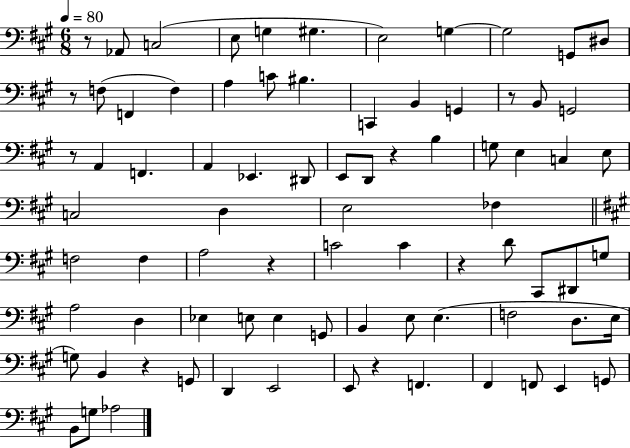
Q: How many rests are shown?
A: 9